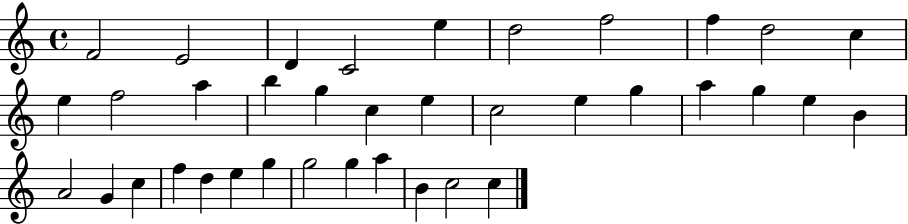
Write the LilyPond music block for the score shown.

{
  \clef treble
  \time 4/4
  \defaultTimeSignature
  \key c \major
  f'2 e'2 | d'4 c'2 e''4 | d''2 f''2 | f''4 d''2 c''4 | \break e''4 f''2 a''4 | b''4 g''4 c''4 e''4 | c''2 e''4 g''4 | a''4 g''4 e''4 b'4 | \break a'2 g'4 c''4 | f''4 d''4 e''4 g''4 | g''2 g''4 a''4 | b'4 c''2 c''4 | \break \bar "|."
}